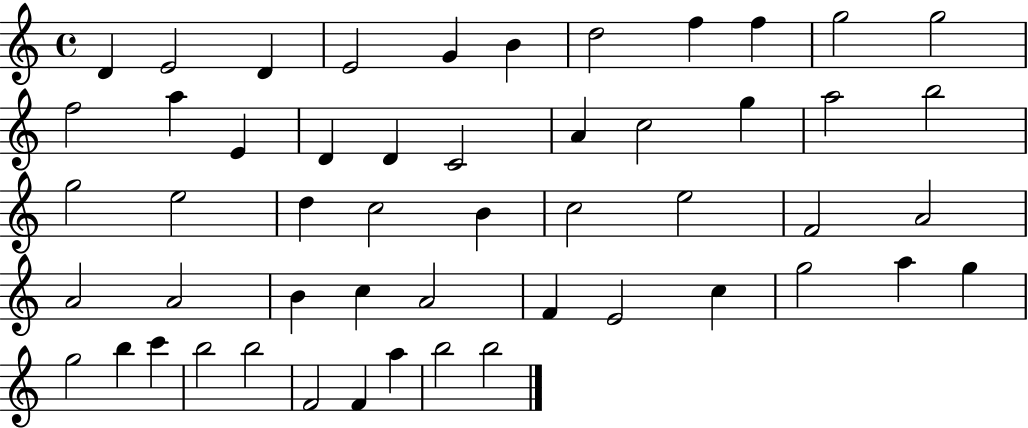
X:1
T:
M:C
L:1/8
K:C
D2 E4 D2 | E4 G2 B2 | d4 f2 f2 | g4 g4 |
f4 a2 E2 | D2 D2 C4 | A2 c4 g2 | a4 b4 |
g4 e4 | d2 c4 B2 | c4 e4 | F4 A4 |
A4 A4 | B2 c2 A4 | F2 E4 c2 | g4 a2 g2 |
g4 b2 c'2 | b4 b4 | F4 F2 a2 | b4 b4 |]